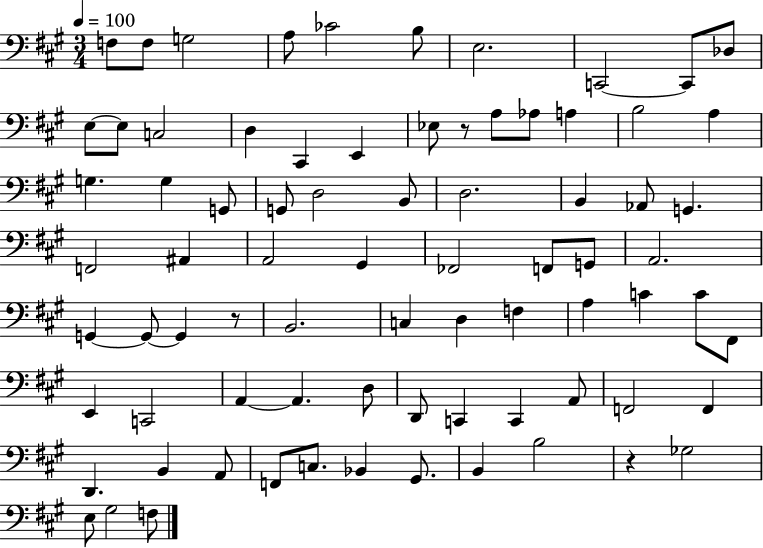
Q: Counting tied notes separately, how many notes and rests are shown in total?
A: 78